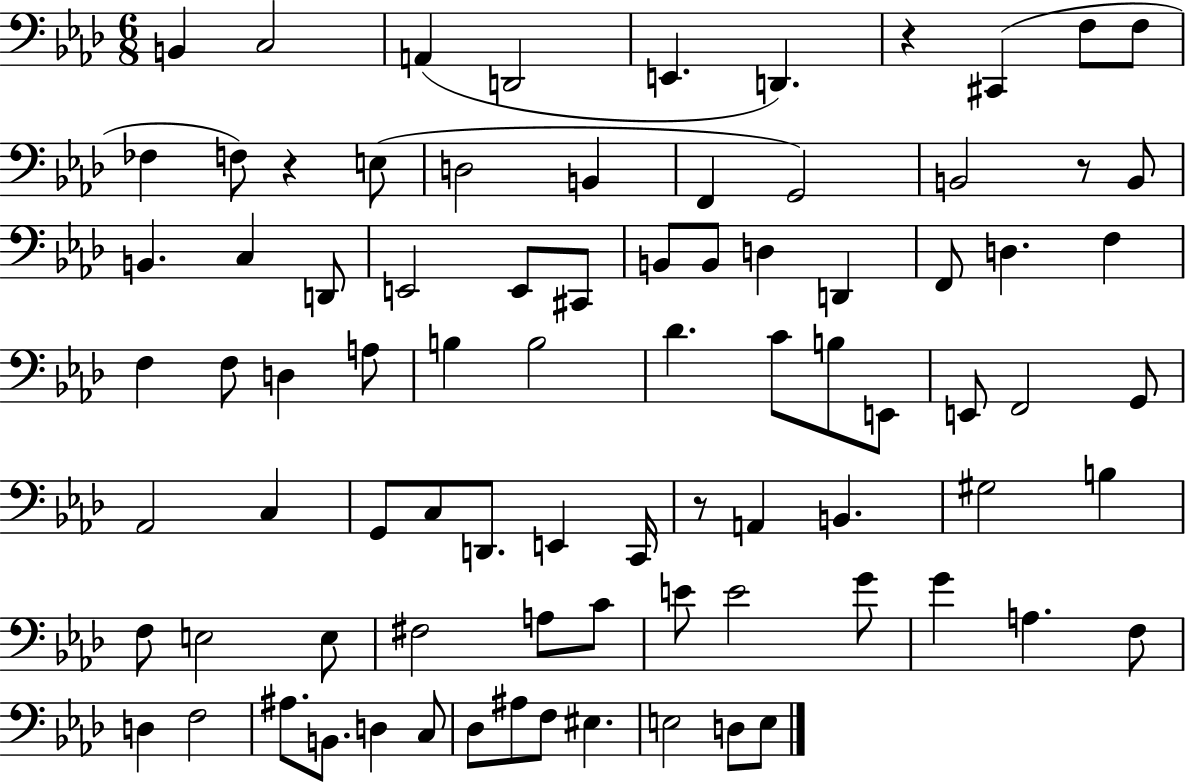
B2/q C3/h A2/q D2/h E2/q. D2/q. R/q C#2/q F3/e F3/e Fb3/q F3/e R/q E3/e D3/h B2/q F2/q G2/h B2/h R/e B2/e B2/q. C3/q D2/e E2/h E2/e C#2/e B2/e B2/e D3/q D2/q F2/e D3/q. F3/q F3/q F3/e D3/q A3/e B3/q B3/h Db4/q. C4/e B3/e E2/e E2/e F2/h G2/e Ab2/h C3/q G2/e C3/e D2/e. E2/q C2/s R/e A2/q B2/q. G#3/h B3/q F3/e E3/h E3/e F#3/h A3/e C4/e E4/e E4/h G4/e G4/q A3/q. F3/e D3/q F3/h A#3/e. B2/e. D3/q C3/e Db3/e A#3/e F3/e E#3/q. E3/h D3/e E3/e